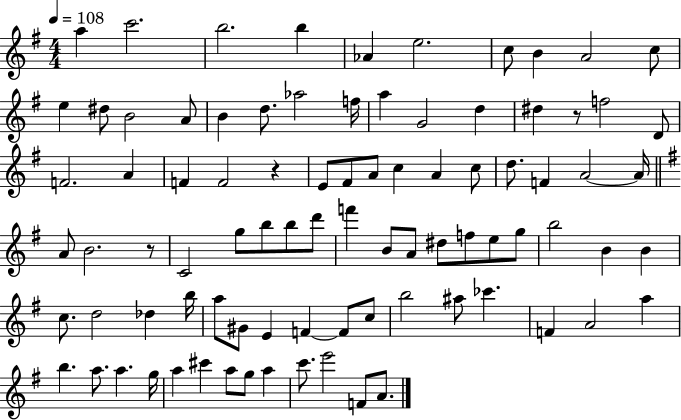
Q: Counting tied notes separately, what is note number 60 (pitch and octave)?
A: A5